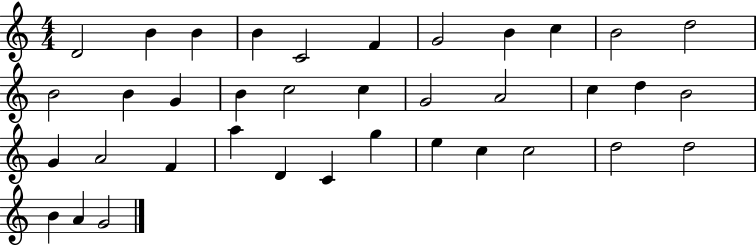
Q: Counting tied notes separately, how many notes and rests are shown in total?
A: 37